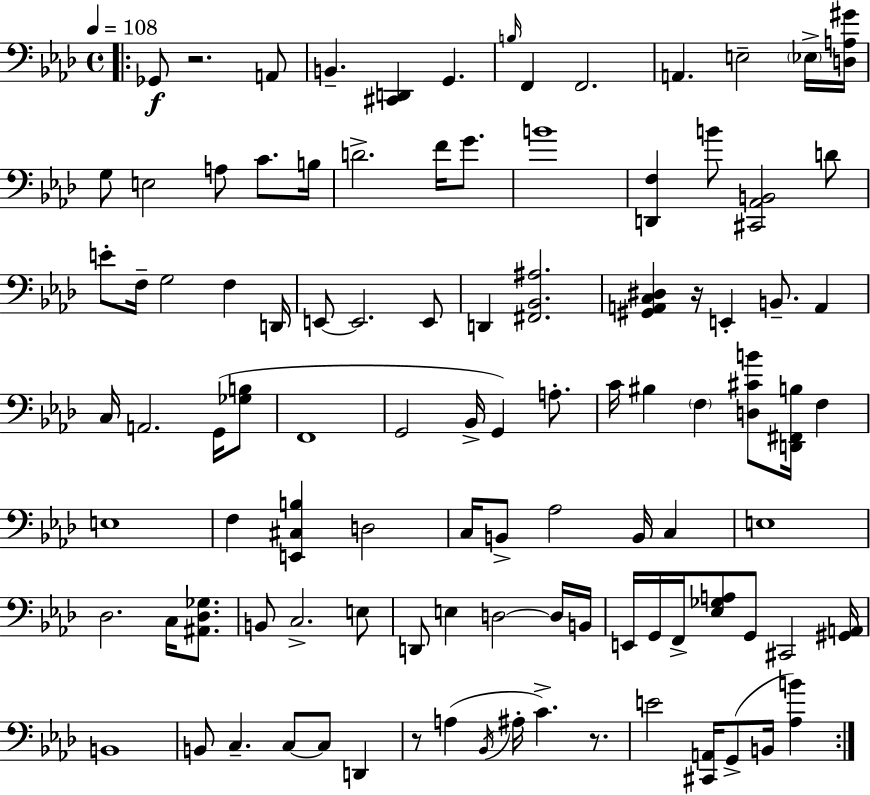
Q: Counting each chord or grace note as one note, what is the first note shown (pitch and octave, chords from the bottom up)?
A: Gb2